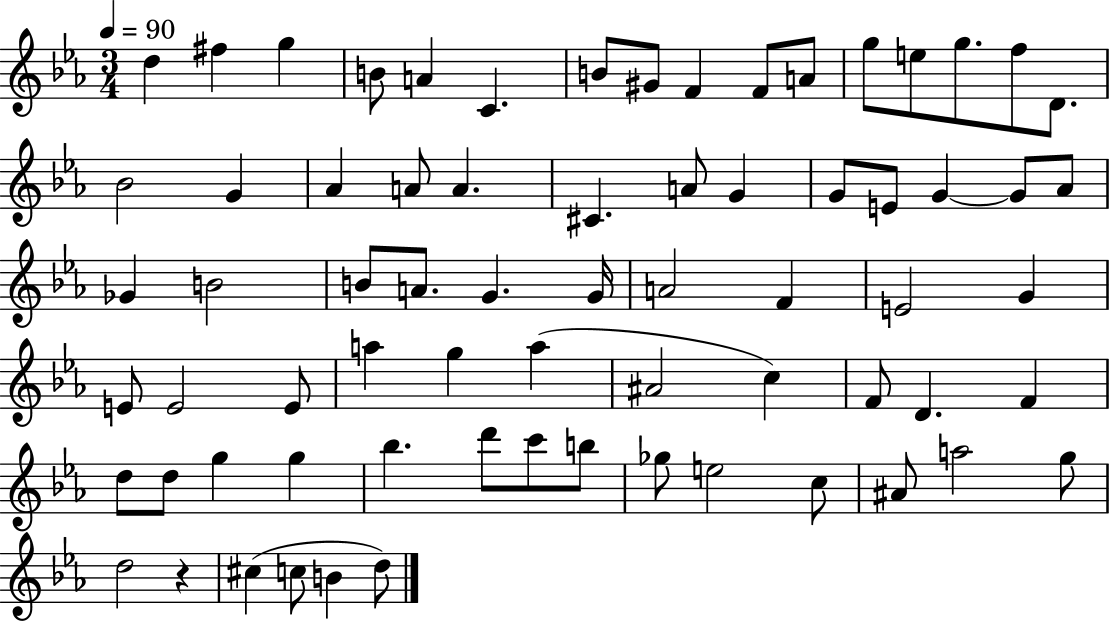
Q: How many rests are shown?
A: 1